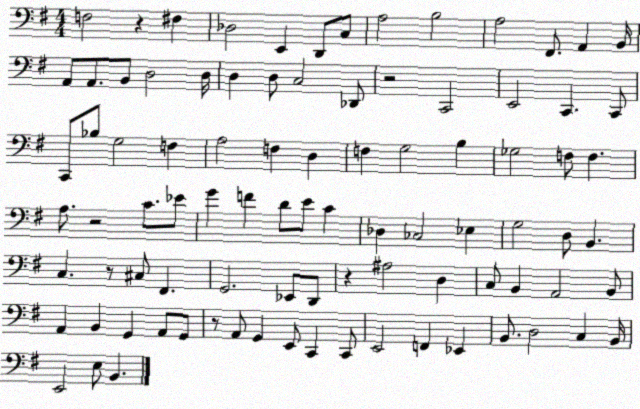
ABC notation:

X:1
T:
M:4/4
L:1/8
K:G clef=bass
=F,4 z2 ^F,2 | _D,4 E,,2 =D,, C, | A,4 B,4 | A,4 F,,3/2 A,,2 B,,/2 |
A,, A,,3/2 B,, D,4 D,/2 | D,2 D, C,4 _D,, | z4 C,,4 | E,,4 C,,3 C,, |
C,, _B, G,4 =F,2 | A,4 =F,2 D,2 | =F,2 G,4 B,2 | _G,4 =F, =F,3 |
A,3/2 z4 C3/2 _E | G2 =F2 D E C2 | _D,2 _C,4 _E,2 | G,4 D, B,,3 |
C,3 z ^C, F,,3 | G,,6 _E,, D,, | z2 ^A,4 D,2 | C, B,,2 A,,4 B,, |
A,,2 B,,2 G,,2 A,, G,, | z A,, G,,2 E,, C,,2 C,, | E,,4 =F,,2 _E,,2 | B,,3/2 D,4 C,2 B,,/2 |
E,,4 E, B,,3 |]